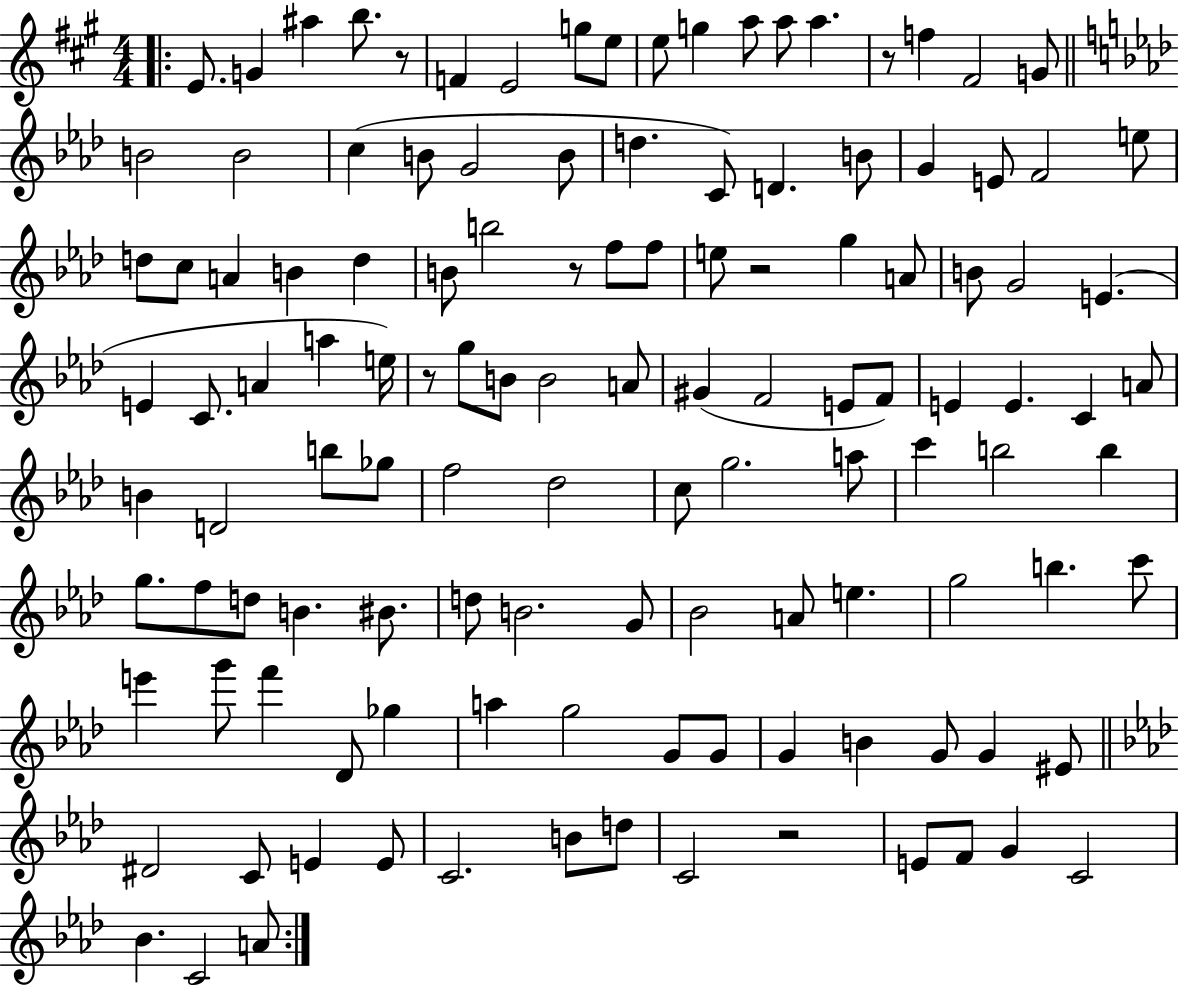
{
  \clef treble
  \numericTimeSignature
  \time 4/4
  \key a \major
  \repeat volta 2 { \bar ".|:" e'8. g'4 ais''4 b''8. r8 | f'4 e'2 g''8 e''8 | e''8 g''4 a''8 a''8 a''4. | r8 f''4 fis'2 g'8 | \break \bar "||" \break \key f \minor b'2 b'2 | c''4( b'8 g'2 b'8 | d''4. c'8) d'4. b'8 | g'4 e'8 f'2 e''8 | \break d''8 c''8 a'4 b'4 d''4 | b'8 b''2 r8 f''8 f''8 | e''8 r2 g''4 a'8 | b'8 g'2 e'4.( | \break e'4 c'8. a'4 a''4 e''16) | r8 g''8 b'8 b'2 a'8 | gis'4( f'2 e'8 f'8) | e'4 e'4. c'4 a'8 | \break b'4 d'2 b''8 ges''8 | f''2 des''2 | c''8 g''2. a''8 | c'''4 b''2 b''4 | \break g''8. f''8 d''8 b'4. bis'8. | d''8 b'2. g'8 | bes'2 a'8 e''4. | g''2 b''4. c'''8 | \break e'''4 g'''8 f'''4 des'8 ges''4 | a''4 g''2 g'8 g'8 | g'4 b'4 g'8 g'4 eis'8 | \bar "||" \break \key aes \major dis'2 c'8 e'4 e'8 | c'2. b'8 d''8 | c'2 r2 | e'8 f'8 g'4 c'2 | \break bes'4. c'2 a'8 | }
}